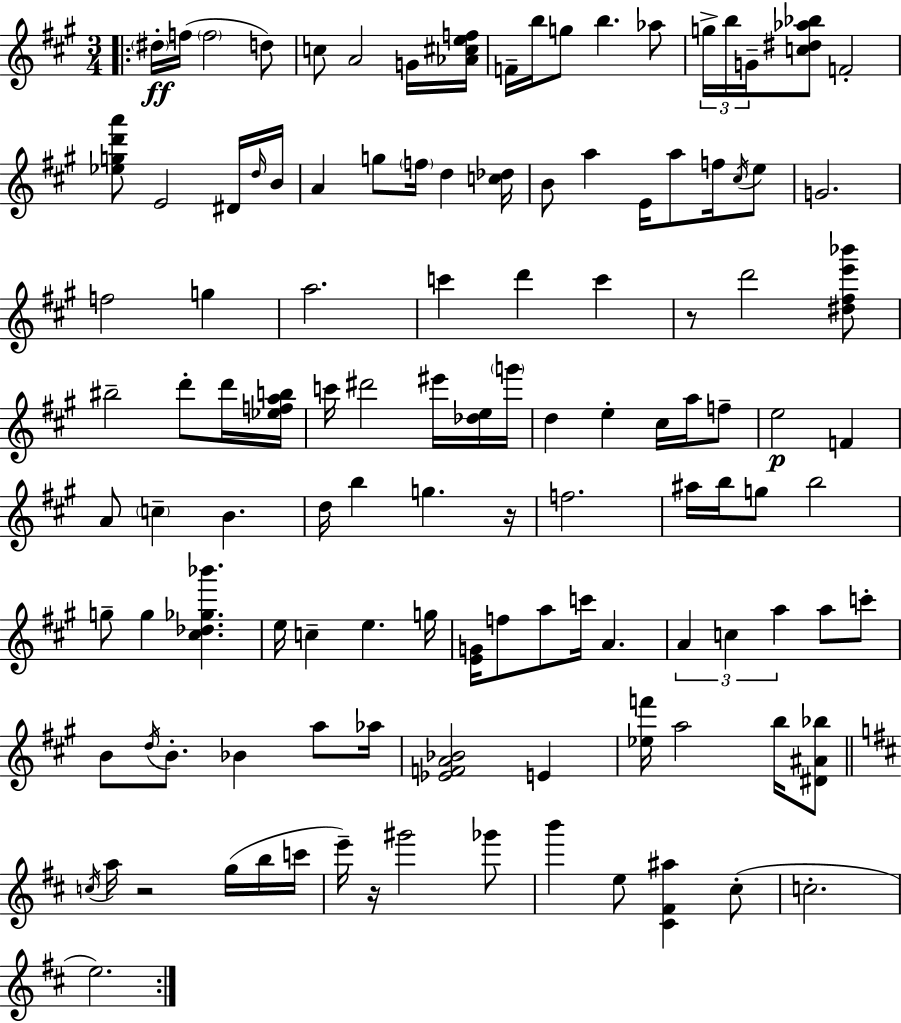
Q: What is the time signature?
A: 3/4